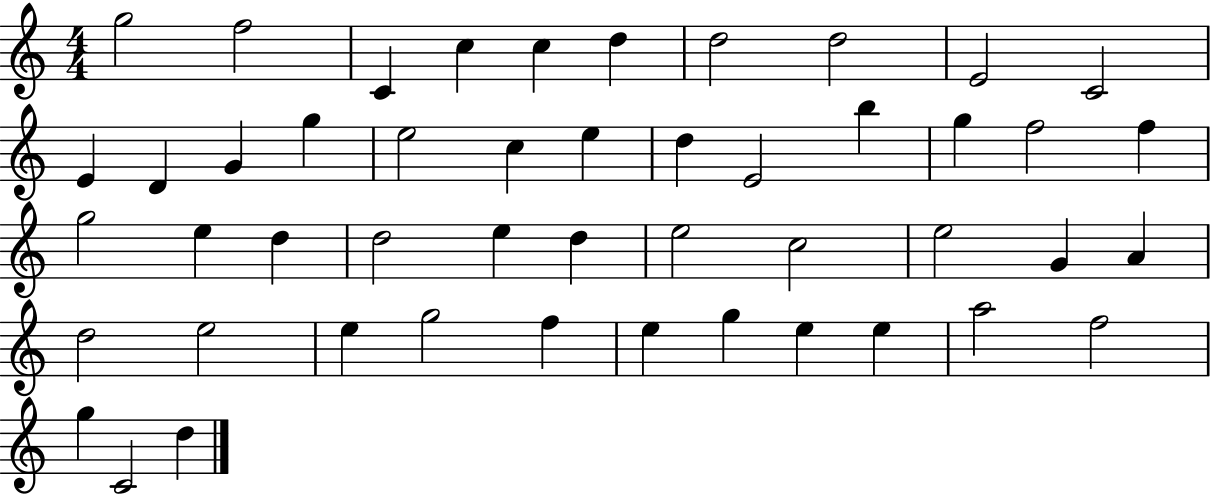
G5/h F5/h C4/q C5/q C5/q D5/q D5/h D5/h E4/h C4/h E4/q D4/q G4/q G5/q E5/h C5/q E5/q D5/q E4/h B5/q G5/q F5/h F5/q G5/h E5/q D5/q D5/h E5/q D5/q E5/h C5/h E5/h G4/q A4/q D5/h E5/h E5/q G5/h F5/q E5/q G5/q E5/q E5/q A5/h F5/h G5/q C4/h D5/q